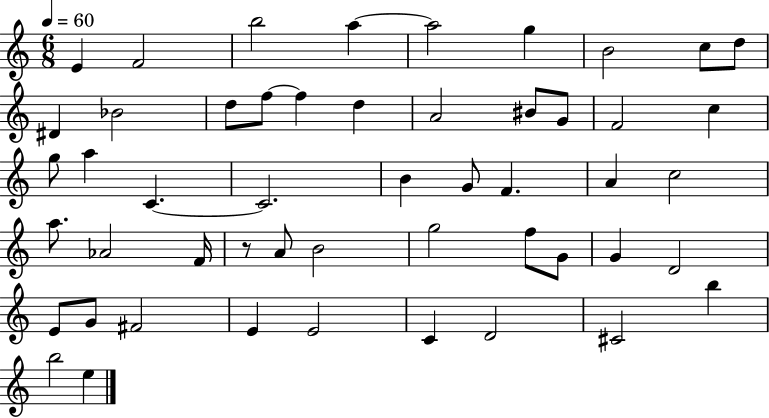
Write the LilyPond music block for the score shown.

{
  \clef treble
  \numericTimeSignature
  \time 6/8
  \key c \major
  \tempo 4 = 60
  e'4 f'2 | b''2 a''4~ | a''2 g''4 | b'2 c''8 d''8 | \break dis'4 bes'2 | d''8 f''8~ f''4 d''4 | a'2 bis'8 g'8 | f'2 c''4 | \break g''8 a''4 c'4.~ | c'2. | b'4 g'8 f'4. | a'4 c''2 | \break a''8. aes'2 f'16 | r8 a'8 b'2 | g''2 f''8 g'8 | g'4 d'2 | \break e'8 g'8 fis'2 | e'4 e'2 | c'4 d'2 | cis'2 b''4 | \break b''2 e''4 | \bar "|."
}